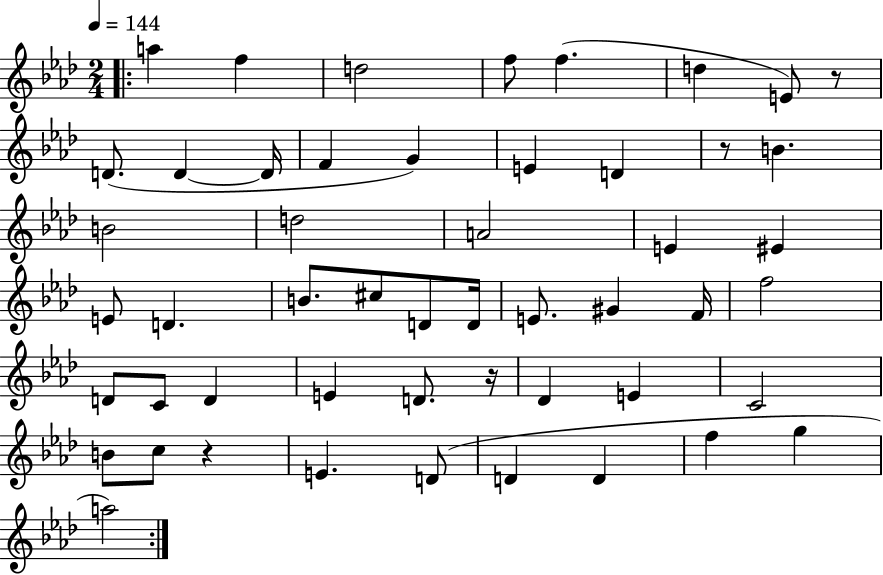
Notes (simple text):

A5/q F5/q D5/h F5/e F5/q. D5/q E4/e R/e D4/e. D4/q D4/s F4/q G4/q E4/q D4/q R/e B4/q. B4/h D5/h A4/h E4/q E#4/q E4/e D4/q. B4/e. C#5/e D4/e D4/s E4/e. G#4/q F4/s F5/h D4/e C4/e D4/q E4/q D4/e. R/s Db4/q E4/q C4/h B4/e C5/e R/q E4/q. D4/e D4/q D4/q F5/q G5/q A5/h